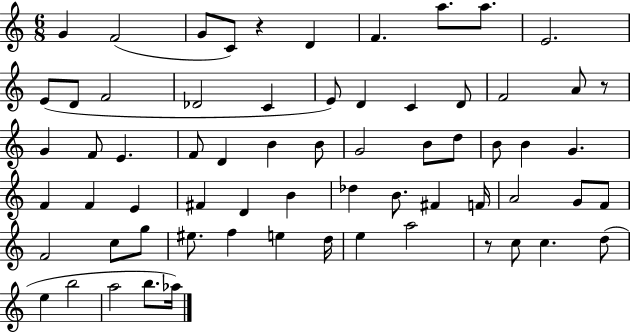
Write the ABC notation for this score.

X:1
T:
M:6/8
L:1/8
K:C
G2 (F4 | G C) z2 D2 | F3 a3/2 a3/2 | E6 |
(E D F4 | _D4 C2 | E) D2 C2 D | F4 A z |
G2 F E3 | F D2 B2 B | G4 B d | B B2 G3 |
F2 F2 E2 | ^F2 D2 B2 | _d2 B3/2 ^F2 =F/2 | A4 G F |
F4 c g | ^e3/2 f2 =e2 d/2 | e2 a4 | z c c3 (d |
e2 b4 | a4 b3/2 _a/2) |]